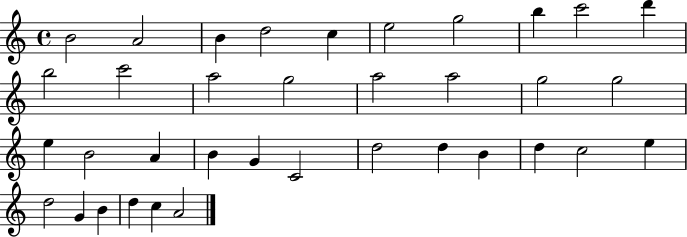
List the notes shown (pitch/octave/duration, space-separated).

B4/h A4/h B4/q D5/h C5/q E5/h G5/h B5/q C6/h D6/q B5/h C6/h A5/h G5/h A5/h A5/h G5/h G5/h E5/q B4/h A4/q B4/q G4/q C4/h D5/h D5/q B4/q D5/q C5/h E5/q D5/h G4/q B4/q D5/q C5/q A4/h